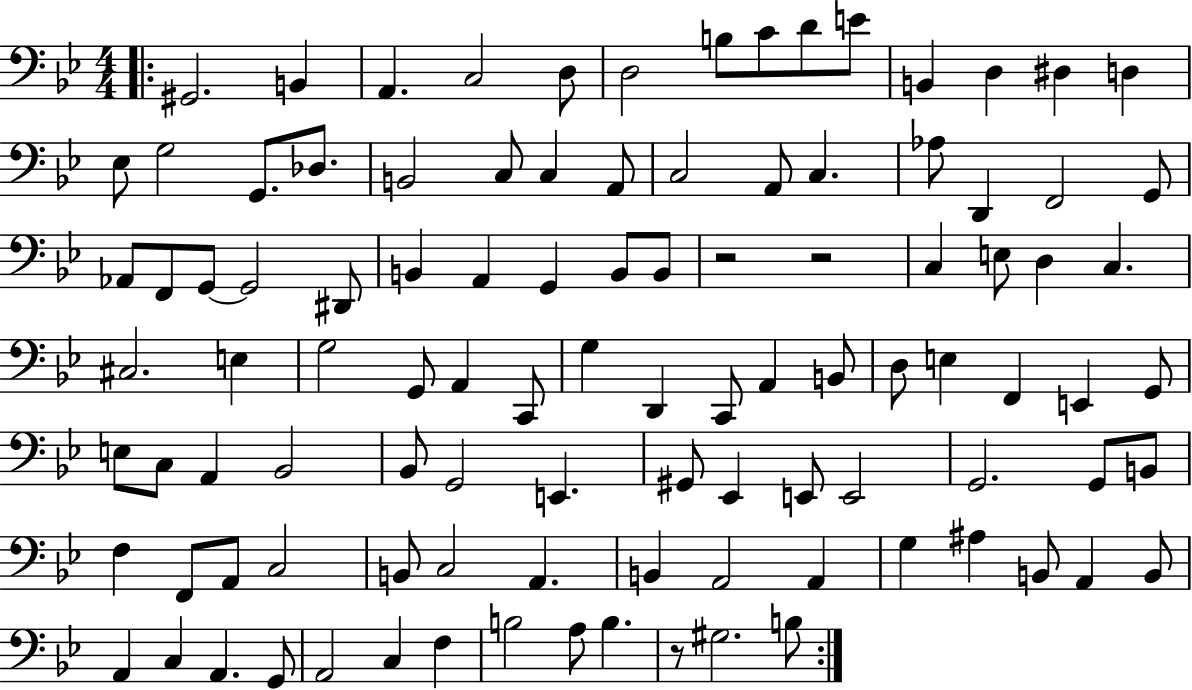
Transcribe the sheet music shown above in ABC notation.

X:1
T:
M:4/4
L:1/8
K:Bb clef=bass
|: ^G,,6 =B,,2 | A,,3 C,4 D, | D,4 =B, C D =E | =B,,2 D,2 ^D,2 =D,2 |
E, G,4 G,,3/2 _D,3/2 | =B,,4 C, C,2 A,, | C,4 A,, C,3 | _A, D,,2 F,,4 G,, |
_A,, F,, G,,- G,,4 ^D,, | =B,,2 A,,2 G,,2 =B,, =B,, | z4 z4 | C,2 =E, D,2 C,3 |
^C,6 =E,2 | G,4 G,, A,,2 C,, | G,2 D,,2 C,, A,,2 =B,, | D, =E,2 F,,2 =E,,2 G,, |
=E, C, A,,2 B,,4 | B,, G,,4 =E,,3 | ^G,, E,,2 =E,, =E,,4 | G,,6 G,, =B,, |
F,2 F,, A,, C,4 | =B,, C,4 A,,3 | =B,,2 A,,4 A,,2 | G,2 ^A,2 =B,, =A,,2 =B,, |
A,,2 C,2 A,,3 G,, | A,,4 C,2 F,2 | =B,4 A, =B,3 | z ^G,6 =B, :|